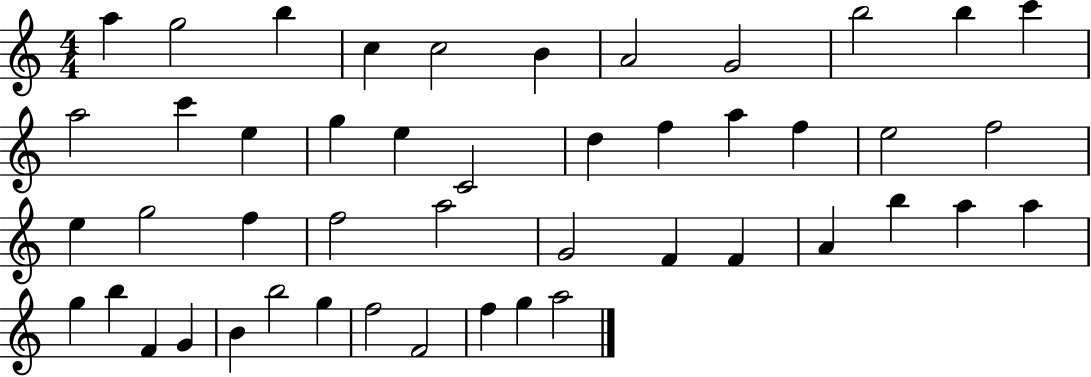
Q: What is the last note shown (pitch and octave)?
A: A5